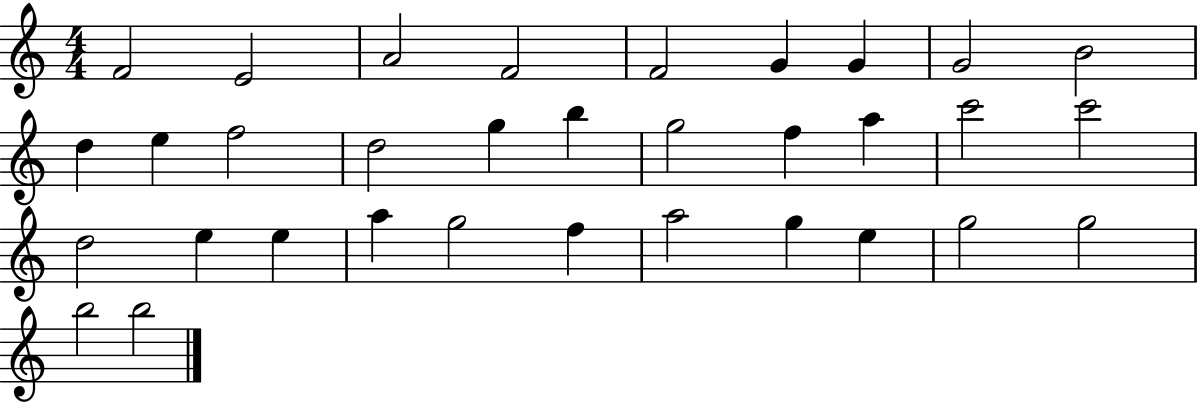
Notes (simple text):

F4/h E4/h A4/h F4/h F4/h G4/q G4/q G4/h B4/h D5/q E5/q F5/h D5/h G5/q B5/q G5/h F5/q A5/q C6/h C6/h D5/h E5/q E5/q A5/q G5/h F5/q A5/h G5/q E5/q G5/h G5/h B5/h B5/h